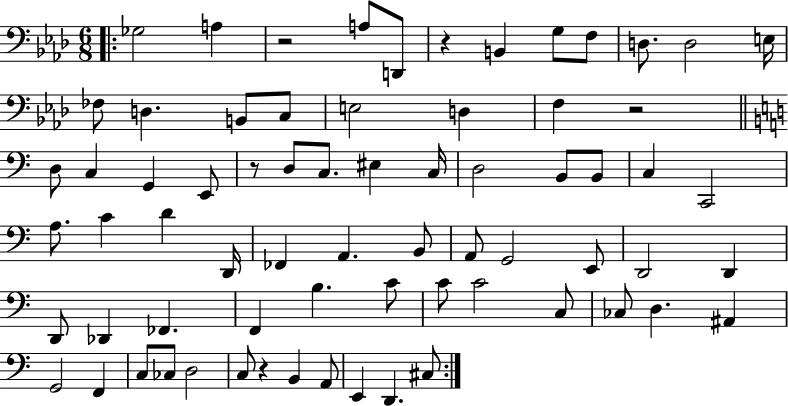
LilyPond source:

{
  \clef bass
  \numericTimeSignature
  \time 6/8
  \key aes \major
  \repeat volta 2 { \bar ".|:" ges2 a4 | r2 a8 d,8 | r4 b,4 g8 f8 | d8. d2 e16 | \break fes8 d4. b,8 c8 | e2 d4 | f4 r2 | \bar "||" \break \key c \major d8 c4 g,4 e,8 | r8 d8 c8. eis4 c16 | d2 b,8 b,8 | c4 c,2 | \break a8. c'4 d'4 d,16 | fes,4 a,4. b,8 | a,8 g,2 e,8 | d,2 d,4 | \break d,8 des,4 fes,4. | f,4 b4. c'8 | c'8 c'2 c8 | ces8 d4. ais,4 | \break g,2 f,4 | c8 ces8 d2 | c8 r4 b,4 a,8 | e,4 d,4. cis8 | \break }
}